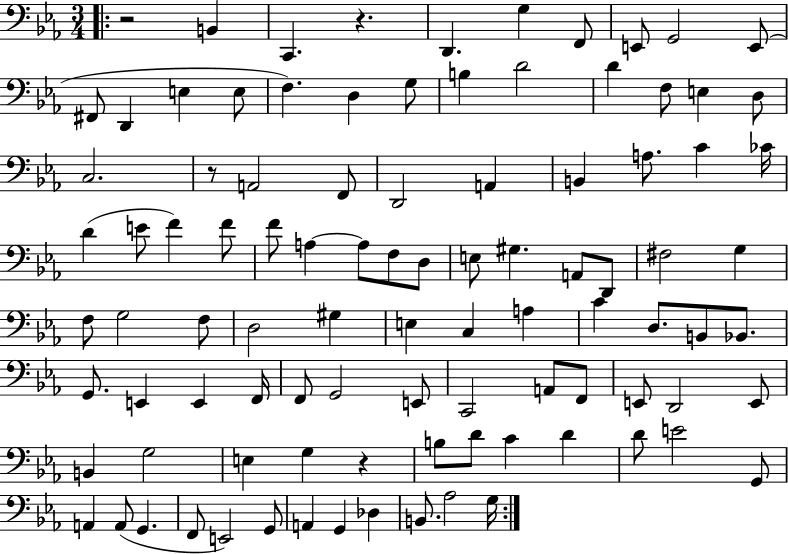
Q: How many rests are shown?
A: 4